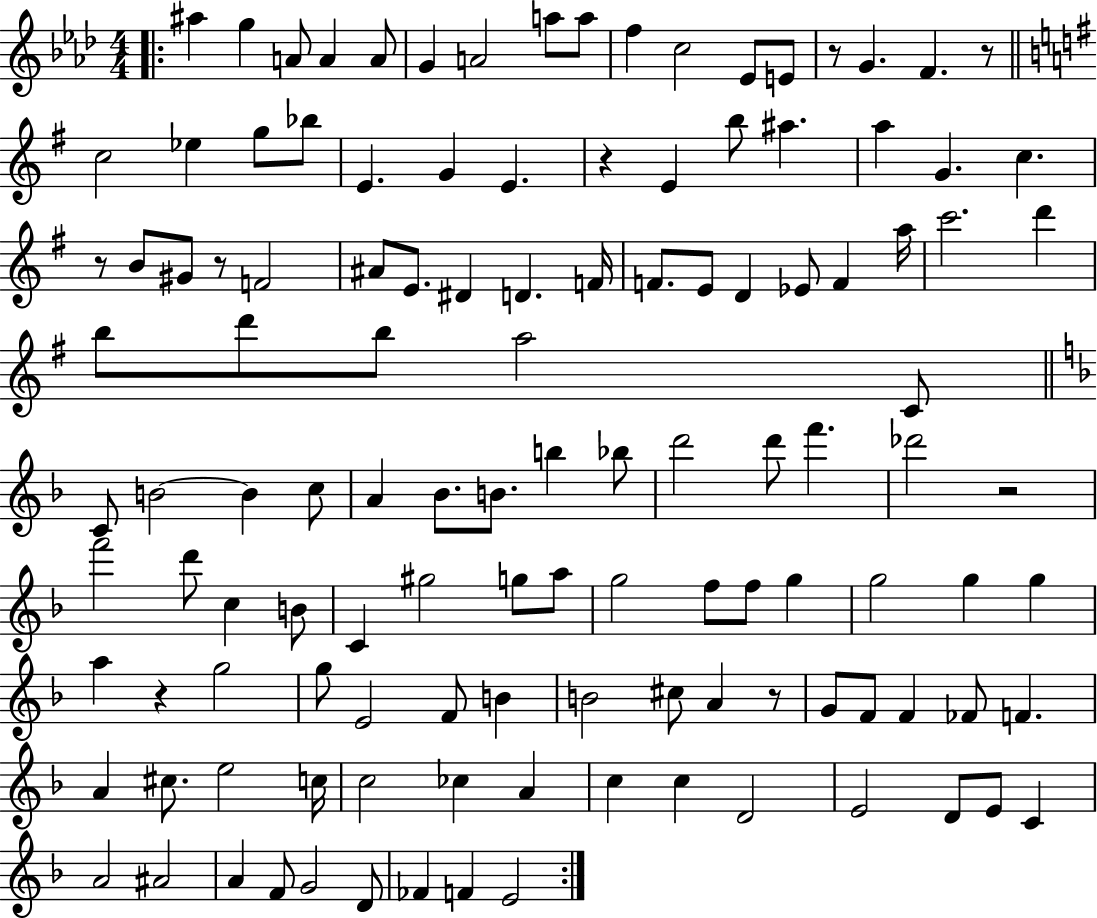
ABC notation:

X:1
T:
M:4/4
L:1/8
K:Ab
|: ^a2 g2 =A =A2 =A | G2 =A4 =a =a | f2 c4 E =E | z G3 F3 z ||
K:G
c4 _e2 g _b | E3 G2 E3 | z2 E2 b ^a3 | a2 G3 c3 |
z B ^G z =F4 | ^A E3/2 ^D2 =D3 =F/2 | =F3/2 E D2 _E =F2 a/2 | c'6 d'2 |
b d' b a4 C ||
K:Dm
C =B4- =B2 c | A2 B3/2 =B3/2 =b2 _b | d'4 d' f'3 | _d'4 z4 |
f'4 d' c2 =B | C2 ^g4 =g a | g4 f f g2 | g4 g2 g2 |
a2 z2 g4 | g E4 F =B2 | =B4 ^c A2 z | G F F2 _F =F3 |
A2 ^c3/2 e4 =c/2 | c4 _c2 A2 | c2 c2 D4 | E4 D E C2 |
A4 ^A4 | A2 F G4 D | _F2 =F2 E4 :|